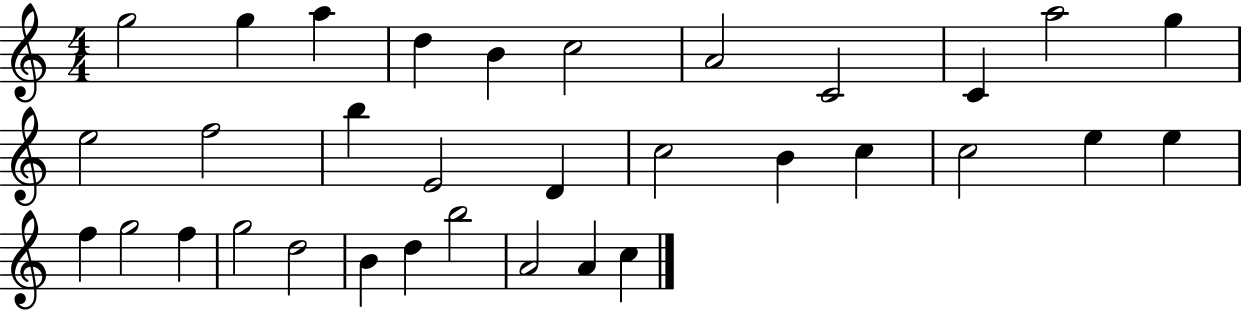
G5/h G5/q A5/q D5/q B4/q C5/h A4/h C4/h C4/q A5/h G5/q E5/h F5/h B5/q E4/h D4/q C5/h B4/q C5/q C5/h E5/q E5/q F5/q G5/h F5/q G5/h D5/h B4/q D5/q B5/h A4/h A4/q C5/q